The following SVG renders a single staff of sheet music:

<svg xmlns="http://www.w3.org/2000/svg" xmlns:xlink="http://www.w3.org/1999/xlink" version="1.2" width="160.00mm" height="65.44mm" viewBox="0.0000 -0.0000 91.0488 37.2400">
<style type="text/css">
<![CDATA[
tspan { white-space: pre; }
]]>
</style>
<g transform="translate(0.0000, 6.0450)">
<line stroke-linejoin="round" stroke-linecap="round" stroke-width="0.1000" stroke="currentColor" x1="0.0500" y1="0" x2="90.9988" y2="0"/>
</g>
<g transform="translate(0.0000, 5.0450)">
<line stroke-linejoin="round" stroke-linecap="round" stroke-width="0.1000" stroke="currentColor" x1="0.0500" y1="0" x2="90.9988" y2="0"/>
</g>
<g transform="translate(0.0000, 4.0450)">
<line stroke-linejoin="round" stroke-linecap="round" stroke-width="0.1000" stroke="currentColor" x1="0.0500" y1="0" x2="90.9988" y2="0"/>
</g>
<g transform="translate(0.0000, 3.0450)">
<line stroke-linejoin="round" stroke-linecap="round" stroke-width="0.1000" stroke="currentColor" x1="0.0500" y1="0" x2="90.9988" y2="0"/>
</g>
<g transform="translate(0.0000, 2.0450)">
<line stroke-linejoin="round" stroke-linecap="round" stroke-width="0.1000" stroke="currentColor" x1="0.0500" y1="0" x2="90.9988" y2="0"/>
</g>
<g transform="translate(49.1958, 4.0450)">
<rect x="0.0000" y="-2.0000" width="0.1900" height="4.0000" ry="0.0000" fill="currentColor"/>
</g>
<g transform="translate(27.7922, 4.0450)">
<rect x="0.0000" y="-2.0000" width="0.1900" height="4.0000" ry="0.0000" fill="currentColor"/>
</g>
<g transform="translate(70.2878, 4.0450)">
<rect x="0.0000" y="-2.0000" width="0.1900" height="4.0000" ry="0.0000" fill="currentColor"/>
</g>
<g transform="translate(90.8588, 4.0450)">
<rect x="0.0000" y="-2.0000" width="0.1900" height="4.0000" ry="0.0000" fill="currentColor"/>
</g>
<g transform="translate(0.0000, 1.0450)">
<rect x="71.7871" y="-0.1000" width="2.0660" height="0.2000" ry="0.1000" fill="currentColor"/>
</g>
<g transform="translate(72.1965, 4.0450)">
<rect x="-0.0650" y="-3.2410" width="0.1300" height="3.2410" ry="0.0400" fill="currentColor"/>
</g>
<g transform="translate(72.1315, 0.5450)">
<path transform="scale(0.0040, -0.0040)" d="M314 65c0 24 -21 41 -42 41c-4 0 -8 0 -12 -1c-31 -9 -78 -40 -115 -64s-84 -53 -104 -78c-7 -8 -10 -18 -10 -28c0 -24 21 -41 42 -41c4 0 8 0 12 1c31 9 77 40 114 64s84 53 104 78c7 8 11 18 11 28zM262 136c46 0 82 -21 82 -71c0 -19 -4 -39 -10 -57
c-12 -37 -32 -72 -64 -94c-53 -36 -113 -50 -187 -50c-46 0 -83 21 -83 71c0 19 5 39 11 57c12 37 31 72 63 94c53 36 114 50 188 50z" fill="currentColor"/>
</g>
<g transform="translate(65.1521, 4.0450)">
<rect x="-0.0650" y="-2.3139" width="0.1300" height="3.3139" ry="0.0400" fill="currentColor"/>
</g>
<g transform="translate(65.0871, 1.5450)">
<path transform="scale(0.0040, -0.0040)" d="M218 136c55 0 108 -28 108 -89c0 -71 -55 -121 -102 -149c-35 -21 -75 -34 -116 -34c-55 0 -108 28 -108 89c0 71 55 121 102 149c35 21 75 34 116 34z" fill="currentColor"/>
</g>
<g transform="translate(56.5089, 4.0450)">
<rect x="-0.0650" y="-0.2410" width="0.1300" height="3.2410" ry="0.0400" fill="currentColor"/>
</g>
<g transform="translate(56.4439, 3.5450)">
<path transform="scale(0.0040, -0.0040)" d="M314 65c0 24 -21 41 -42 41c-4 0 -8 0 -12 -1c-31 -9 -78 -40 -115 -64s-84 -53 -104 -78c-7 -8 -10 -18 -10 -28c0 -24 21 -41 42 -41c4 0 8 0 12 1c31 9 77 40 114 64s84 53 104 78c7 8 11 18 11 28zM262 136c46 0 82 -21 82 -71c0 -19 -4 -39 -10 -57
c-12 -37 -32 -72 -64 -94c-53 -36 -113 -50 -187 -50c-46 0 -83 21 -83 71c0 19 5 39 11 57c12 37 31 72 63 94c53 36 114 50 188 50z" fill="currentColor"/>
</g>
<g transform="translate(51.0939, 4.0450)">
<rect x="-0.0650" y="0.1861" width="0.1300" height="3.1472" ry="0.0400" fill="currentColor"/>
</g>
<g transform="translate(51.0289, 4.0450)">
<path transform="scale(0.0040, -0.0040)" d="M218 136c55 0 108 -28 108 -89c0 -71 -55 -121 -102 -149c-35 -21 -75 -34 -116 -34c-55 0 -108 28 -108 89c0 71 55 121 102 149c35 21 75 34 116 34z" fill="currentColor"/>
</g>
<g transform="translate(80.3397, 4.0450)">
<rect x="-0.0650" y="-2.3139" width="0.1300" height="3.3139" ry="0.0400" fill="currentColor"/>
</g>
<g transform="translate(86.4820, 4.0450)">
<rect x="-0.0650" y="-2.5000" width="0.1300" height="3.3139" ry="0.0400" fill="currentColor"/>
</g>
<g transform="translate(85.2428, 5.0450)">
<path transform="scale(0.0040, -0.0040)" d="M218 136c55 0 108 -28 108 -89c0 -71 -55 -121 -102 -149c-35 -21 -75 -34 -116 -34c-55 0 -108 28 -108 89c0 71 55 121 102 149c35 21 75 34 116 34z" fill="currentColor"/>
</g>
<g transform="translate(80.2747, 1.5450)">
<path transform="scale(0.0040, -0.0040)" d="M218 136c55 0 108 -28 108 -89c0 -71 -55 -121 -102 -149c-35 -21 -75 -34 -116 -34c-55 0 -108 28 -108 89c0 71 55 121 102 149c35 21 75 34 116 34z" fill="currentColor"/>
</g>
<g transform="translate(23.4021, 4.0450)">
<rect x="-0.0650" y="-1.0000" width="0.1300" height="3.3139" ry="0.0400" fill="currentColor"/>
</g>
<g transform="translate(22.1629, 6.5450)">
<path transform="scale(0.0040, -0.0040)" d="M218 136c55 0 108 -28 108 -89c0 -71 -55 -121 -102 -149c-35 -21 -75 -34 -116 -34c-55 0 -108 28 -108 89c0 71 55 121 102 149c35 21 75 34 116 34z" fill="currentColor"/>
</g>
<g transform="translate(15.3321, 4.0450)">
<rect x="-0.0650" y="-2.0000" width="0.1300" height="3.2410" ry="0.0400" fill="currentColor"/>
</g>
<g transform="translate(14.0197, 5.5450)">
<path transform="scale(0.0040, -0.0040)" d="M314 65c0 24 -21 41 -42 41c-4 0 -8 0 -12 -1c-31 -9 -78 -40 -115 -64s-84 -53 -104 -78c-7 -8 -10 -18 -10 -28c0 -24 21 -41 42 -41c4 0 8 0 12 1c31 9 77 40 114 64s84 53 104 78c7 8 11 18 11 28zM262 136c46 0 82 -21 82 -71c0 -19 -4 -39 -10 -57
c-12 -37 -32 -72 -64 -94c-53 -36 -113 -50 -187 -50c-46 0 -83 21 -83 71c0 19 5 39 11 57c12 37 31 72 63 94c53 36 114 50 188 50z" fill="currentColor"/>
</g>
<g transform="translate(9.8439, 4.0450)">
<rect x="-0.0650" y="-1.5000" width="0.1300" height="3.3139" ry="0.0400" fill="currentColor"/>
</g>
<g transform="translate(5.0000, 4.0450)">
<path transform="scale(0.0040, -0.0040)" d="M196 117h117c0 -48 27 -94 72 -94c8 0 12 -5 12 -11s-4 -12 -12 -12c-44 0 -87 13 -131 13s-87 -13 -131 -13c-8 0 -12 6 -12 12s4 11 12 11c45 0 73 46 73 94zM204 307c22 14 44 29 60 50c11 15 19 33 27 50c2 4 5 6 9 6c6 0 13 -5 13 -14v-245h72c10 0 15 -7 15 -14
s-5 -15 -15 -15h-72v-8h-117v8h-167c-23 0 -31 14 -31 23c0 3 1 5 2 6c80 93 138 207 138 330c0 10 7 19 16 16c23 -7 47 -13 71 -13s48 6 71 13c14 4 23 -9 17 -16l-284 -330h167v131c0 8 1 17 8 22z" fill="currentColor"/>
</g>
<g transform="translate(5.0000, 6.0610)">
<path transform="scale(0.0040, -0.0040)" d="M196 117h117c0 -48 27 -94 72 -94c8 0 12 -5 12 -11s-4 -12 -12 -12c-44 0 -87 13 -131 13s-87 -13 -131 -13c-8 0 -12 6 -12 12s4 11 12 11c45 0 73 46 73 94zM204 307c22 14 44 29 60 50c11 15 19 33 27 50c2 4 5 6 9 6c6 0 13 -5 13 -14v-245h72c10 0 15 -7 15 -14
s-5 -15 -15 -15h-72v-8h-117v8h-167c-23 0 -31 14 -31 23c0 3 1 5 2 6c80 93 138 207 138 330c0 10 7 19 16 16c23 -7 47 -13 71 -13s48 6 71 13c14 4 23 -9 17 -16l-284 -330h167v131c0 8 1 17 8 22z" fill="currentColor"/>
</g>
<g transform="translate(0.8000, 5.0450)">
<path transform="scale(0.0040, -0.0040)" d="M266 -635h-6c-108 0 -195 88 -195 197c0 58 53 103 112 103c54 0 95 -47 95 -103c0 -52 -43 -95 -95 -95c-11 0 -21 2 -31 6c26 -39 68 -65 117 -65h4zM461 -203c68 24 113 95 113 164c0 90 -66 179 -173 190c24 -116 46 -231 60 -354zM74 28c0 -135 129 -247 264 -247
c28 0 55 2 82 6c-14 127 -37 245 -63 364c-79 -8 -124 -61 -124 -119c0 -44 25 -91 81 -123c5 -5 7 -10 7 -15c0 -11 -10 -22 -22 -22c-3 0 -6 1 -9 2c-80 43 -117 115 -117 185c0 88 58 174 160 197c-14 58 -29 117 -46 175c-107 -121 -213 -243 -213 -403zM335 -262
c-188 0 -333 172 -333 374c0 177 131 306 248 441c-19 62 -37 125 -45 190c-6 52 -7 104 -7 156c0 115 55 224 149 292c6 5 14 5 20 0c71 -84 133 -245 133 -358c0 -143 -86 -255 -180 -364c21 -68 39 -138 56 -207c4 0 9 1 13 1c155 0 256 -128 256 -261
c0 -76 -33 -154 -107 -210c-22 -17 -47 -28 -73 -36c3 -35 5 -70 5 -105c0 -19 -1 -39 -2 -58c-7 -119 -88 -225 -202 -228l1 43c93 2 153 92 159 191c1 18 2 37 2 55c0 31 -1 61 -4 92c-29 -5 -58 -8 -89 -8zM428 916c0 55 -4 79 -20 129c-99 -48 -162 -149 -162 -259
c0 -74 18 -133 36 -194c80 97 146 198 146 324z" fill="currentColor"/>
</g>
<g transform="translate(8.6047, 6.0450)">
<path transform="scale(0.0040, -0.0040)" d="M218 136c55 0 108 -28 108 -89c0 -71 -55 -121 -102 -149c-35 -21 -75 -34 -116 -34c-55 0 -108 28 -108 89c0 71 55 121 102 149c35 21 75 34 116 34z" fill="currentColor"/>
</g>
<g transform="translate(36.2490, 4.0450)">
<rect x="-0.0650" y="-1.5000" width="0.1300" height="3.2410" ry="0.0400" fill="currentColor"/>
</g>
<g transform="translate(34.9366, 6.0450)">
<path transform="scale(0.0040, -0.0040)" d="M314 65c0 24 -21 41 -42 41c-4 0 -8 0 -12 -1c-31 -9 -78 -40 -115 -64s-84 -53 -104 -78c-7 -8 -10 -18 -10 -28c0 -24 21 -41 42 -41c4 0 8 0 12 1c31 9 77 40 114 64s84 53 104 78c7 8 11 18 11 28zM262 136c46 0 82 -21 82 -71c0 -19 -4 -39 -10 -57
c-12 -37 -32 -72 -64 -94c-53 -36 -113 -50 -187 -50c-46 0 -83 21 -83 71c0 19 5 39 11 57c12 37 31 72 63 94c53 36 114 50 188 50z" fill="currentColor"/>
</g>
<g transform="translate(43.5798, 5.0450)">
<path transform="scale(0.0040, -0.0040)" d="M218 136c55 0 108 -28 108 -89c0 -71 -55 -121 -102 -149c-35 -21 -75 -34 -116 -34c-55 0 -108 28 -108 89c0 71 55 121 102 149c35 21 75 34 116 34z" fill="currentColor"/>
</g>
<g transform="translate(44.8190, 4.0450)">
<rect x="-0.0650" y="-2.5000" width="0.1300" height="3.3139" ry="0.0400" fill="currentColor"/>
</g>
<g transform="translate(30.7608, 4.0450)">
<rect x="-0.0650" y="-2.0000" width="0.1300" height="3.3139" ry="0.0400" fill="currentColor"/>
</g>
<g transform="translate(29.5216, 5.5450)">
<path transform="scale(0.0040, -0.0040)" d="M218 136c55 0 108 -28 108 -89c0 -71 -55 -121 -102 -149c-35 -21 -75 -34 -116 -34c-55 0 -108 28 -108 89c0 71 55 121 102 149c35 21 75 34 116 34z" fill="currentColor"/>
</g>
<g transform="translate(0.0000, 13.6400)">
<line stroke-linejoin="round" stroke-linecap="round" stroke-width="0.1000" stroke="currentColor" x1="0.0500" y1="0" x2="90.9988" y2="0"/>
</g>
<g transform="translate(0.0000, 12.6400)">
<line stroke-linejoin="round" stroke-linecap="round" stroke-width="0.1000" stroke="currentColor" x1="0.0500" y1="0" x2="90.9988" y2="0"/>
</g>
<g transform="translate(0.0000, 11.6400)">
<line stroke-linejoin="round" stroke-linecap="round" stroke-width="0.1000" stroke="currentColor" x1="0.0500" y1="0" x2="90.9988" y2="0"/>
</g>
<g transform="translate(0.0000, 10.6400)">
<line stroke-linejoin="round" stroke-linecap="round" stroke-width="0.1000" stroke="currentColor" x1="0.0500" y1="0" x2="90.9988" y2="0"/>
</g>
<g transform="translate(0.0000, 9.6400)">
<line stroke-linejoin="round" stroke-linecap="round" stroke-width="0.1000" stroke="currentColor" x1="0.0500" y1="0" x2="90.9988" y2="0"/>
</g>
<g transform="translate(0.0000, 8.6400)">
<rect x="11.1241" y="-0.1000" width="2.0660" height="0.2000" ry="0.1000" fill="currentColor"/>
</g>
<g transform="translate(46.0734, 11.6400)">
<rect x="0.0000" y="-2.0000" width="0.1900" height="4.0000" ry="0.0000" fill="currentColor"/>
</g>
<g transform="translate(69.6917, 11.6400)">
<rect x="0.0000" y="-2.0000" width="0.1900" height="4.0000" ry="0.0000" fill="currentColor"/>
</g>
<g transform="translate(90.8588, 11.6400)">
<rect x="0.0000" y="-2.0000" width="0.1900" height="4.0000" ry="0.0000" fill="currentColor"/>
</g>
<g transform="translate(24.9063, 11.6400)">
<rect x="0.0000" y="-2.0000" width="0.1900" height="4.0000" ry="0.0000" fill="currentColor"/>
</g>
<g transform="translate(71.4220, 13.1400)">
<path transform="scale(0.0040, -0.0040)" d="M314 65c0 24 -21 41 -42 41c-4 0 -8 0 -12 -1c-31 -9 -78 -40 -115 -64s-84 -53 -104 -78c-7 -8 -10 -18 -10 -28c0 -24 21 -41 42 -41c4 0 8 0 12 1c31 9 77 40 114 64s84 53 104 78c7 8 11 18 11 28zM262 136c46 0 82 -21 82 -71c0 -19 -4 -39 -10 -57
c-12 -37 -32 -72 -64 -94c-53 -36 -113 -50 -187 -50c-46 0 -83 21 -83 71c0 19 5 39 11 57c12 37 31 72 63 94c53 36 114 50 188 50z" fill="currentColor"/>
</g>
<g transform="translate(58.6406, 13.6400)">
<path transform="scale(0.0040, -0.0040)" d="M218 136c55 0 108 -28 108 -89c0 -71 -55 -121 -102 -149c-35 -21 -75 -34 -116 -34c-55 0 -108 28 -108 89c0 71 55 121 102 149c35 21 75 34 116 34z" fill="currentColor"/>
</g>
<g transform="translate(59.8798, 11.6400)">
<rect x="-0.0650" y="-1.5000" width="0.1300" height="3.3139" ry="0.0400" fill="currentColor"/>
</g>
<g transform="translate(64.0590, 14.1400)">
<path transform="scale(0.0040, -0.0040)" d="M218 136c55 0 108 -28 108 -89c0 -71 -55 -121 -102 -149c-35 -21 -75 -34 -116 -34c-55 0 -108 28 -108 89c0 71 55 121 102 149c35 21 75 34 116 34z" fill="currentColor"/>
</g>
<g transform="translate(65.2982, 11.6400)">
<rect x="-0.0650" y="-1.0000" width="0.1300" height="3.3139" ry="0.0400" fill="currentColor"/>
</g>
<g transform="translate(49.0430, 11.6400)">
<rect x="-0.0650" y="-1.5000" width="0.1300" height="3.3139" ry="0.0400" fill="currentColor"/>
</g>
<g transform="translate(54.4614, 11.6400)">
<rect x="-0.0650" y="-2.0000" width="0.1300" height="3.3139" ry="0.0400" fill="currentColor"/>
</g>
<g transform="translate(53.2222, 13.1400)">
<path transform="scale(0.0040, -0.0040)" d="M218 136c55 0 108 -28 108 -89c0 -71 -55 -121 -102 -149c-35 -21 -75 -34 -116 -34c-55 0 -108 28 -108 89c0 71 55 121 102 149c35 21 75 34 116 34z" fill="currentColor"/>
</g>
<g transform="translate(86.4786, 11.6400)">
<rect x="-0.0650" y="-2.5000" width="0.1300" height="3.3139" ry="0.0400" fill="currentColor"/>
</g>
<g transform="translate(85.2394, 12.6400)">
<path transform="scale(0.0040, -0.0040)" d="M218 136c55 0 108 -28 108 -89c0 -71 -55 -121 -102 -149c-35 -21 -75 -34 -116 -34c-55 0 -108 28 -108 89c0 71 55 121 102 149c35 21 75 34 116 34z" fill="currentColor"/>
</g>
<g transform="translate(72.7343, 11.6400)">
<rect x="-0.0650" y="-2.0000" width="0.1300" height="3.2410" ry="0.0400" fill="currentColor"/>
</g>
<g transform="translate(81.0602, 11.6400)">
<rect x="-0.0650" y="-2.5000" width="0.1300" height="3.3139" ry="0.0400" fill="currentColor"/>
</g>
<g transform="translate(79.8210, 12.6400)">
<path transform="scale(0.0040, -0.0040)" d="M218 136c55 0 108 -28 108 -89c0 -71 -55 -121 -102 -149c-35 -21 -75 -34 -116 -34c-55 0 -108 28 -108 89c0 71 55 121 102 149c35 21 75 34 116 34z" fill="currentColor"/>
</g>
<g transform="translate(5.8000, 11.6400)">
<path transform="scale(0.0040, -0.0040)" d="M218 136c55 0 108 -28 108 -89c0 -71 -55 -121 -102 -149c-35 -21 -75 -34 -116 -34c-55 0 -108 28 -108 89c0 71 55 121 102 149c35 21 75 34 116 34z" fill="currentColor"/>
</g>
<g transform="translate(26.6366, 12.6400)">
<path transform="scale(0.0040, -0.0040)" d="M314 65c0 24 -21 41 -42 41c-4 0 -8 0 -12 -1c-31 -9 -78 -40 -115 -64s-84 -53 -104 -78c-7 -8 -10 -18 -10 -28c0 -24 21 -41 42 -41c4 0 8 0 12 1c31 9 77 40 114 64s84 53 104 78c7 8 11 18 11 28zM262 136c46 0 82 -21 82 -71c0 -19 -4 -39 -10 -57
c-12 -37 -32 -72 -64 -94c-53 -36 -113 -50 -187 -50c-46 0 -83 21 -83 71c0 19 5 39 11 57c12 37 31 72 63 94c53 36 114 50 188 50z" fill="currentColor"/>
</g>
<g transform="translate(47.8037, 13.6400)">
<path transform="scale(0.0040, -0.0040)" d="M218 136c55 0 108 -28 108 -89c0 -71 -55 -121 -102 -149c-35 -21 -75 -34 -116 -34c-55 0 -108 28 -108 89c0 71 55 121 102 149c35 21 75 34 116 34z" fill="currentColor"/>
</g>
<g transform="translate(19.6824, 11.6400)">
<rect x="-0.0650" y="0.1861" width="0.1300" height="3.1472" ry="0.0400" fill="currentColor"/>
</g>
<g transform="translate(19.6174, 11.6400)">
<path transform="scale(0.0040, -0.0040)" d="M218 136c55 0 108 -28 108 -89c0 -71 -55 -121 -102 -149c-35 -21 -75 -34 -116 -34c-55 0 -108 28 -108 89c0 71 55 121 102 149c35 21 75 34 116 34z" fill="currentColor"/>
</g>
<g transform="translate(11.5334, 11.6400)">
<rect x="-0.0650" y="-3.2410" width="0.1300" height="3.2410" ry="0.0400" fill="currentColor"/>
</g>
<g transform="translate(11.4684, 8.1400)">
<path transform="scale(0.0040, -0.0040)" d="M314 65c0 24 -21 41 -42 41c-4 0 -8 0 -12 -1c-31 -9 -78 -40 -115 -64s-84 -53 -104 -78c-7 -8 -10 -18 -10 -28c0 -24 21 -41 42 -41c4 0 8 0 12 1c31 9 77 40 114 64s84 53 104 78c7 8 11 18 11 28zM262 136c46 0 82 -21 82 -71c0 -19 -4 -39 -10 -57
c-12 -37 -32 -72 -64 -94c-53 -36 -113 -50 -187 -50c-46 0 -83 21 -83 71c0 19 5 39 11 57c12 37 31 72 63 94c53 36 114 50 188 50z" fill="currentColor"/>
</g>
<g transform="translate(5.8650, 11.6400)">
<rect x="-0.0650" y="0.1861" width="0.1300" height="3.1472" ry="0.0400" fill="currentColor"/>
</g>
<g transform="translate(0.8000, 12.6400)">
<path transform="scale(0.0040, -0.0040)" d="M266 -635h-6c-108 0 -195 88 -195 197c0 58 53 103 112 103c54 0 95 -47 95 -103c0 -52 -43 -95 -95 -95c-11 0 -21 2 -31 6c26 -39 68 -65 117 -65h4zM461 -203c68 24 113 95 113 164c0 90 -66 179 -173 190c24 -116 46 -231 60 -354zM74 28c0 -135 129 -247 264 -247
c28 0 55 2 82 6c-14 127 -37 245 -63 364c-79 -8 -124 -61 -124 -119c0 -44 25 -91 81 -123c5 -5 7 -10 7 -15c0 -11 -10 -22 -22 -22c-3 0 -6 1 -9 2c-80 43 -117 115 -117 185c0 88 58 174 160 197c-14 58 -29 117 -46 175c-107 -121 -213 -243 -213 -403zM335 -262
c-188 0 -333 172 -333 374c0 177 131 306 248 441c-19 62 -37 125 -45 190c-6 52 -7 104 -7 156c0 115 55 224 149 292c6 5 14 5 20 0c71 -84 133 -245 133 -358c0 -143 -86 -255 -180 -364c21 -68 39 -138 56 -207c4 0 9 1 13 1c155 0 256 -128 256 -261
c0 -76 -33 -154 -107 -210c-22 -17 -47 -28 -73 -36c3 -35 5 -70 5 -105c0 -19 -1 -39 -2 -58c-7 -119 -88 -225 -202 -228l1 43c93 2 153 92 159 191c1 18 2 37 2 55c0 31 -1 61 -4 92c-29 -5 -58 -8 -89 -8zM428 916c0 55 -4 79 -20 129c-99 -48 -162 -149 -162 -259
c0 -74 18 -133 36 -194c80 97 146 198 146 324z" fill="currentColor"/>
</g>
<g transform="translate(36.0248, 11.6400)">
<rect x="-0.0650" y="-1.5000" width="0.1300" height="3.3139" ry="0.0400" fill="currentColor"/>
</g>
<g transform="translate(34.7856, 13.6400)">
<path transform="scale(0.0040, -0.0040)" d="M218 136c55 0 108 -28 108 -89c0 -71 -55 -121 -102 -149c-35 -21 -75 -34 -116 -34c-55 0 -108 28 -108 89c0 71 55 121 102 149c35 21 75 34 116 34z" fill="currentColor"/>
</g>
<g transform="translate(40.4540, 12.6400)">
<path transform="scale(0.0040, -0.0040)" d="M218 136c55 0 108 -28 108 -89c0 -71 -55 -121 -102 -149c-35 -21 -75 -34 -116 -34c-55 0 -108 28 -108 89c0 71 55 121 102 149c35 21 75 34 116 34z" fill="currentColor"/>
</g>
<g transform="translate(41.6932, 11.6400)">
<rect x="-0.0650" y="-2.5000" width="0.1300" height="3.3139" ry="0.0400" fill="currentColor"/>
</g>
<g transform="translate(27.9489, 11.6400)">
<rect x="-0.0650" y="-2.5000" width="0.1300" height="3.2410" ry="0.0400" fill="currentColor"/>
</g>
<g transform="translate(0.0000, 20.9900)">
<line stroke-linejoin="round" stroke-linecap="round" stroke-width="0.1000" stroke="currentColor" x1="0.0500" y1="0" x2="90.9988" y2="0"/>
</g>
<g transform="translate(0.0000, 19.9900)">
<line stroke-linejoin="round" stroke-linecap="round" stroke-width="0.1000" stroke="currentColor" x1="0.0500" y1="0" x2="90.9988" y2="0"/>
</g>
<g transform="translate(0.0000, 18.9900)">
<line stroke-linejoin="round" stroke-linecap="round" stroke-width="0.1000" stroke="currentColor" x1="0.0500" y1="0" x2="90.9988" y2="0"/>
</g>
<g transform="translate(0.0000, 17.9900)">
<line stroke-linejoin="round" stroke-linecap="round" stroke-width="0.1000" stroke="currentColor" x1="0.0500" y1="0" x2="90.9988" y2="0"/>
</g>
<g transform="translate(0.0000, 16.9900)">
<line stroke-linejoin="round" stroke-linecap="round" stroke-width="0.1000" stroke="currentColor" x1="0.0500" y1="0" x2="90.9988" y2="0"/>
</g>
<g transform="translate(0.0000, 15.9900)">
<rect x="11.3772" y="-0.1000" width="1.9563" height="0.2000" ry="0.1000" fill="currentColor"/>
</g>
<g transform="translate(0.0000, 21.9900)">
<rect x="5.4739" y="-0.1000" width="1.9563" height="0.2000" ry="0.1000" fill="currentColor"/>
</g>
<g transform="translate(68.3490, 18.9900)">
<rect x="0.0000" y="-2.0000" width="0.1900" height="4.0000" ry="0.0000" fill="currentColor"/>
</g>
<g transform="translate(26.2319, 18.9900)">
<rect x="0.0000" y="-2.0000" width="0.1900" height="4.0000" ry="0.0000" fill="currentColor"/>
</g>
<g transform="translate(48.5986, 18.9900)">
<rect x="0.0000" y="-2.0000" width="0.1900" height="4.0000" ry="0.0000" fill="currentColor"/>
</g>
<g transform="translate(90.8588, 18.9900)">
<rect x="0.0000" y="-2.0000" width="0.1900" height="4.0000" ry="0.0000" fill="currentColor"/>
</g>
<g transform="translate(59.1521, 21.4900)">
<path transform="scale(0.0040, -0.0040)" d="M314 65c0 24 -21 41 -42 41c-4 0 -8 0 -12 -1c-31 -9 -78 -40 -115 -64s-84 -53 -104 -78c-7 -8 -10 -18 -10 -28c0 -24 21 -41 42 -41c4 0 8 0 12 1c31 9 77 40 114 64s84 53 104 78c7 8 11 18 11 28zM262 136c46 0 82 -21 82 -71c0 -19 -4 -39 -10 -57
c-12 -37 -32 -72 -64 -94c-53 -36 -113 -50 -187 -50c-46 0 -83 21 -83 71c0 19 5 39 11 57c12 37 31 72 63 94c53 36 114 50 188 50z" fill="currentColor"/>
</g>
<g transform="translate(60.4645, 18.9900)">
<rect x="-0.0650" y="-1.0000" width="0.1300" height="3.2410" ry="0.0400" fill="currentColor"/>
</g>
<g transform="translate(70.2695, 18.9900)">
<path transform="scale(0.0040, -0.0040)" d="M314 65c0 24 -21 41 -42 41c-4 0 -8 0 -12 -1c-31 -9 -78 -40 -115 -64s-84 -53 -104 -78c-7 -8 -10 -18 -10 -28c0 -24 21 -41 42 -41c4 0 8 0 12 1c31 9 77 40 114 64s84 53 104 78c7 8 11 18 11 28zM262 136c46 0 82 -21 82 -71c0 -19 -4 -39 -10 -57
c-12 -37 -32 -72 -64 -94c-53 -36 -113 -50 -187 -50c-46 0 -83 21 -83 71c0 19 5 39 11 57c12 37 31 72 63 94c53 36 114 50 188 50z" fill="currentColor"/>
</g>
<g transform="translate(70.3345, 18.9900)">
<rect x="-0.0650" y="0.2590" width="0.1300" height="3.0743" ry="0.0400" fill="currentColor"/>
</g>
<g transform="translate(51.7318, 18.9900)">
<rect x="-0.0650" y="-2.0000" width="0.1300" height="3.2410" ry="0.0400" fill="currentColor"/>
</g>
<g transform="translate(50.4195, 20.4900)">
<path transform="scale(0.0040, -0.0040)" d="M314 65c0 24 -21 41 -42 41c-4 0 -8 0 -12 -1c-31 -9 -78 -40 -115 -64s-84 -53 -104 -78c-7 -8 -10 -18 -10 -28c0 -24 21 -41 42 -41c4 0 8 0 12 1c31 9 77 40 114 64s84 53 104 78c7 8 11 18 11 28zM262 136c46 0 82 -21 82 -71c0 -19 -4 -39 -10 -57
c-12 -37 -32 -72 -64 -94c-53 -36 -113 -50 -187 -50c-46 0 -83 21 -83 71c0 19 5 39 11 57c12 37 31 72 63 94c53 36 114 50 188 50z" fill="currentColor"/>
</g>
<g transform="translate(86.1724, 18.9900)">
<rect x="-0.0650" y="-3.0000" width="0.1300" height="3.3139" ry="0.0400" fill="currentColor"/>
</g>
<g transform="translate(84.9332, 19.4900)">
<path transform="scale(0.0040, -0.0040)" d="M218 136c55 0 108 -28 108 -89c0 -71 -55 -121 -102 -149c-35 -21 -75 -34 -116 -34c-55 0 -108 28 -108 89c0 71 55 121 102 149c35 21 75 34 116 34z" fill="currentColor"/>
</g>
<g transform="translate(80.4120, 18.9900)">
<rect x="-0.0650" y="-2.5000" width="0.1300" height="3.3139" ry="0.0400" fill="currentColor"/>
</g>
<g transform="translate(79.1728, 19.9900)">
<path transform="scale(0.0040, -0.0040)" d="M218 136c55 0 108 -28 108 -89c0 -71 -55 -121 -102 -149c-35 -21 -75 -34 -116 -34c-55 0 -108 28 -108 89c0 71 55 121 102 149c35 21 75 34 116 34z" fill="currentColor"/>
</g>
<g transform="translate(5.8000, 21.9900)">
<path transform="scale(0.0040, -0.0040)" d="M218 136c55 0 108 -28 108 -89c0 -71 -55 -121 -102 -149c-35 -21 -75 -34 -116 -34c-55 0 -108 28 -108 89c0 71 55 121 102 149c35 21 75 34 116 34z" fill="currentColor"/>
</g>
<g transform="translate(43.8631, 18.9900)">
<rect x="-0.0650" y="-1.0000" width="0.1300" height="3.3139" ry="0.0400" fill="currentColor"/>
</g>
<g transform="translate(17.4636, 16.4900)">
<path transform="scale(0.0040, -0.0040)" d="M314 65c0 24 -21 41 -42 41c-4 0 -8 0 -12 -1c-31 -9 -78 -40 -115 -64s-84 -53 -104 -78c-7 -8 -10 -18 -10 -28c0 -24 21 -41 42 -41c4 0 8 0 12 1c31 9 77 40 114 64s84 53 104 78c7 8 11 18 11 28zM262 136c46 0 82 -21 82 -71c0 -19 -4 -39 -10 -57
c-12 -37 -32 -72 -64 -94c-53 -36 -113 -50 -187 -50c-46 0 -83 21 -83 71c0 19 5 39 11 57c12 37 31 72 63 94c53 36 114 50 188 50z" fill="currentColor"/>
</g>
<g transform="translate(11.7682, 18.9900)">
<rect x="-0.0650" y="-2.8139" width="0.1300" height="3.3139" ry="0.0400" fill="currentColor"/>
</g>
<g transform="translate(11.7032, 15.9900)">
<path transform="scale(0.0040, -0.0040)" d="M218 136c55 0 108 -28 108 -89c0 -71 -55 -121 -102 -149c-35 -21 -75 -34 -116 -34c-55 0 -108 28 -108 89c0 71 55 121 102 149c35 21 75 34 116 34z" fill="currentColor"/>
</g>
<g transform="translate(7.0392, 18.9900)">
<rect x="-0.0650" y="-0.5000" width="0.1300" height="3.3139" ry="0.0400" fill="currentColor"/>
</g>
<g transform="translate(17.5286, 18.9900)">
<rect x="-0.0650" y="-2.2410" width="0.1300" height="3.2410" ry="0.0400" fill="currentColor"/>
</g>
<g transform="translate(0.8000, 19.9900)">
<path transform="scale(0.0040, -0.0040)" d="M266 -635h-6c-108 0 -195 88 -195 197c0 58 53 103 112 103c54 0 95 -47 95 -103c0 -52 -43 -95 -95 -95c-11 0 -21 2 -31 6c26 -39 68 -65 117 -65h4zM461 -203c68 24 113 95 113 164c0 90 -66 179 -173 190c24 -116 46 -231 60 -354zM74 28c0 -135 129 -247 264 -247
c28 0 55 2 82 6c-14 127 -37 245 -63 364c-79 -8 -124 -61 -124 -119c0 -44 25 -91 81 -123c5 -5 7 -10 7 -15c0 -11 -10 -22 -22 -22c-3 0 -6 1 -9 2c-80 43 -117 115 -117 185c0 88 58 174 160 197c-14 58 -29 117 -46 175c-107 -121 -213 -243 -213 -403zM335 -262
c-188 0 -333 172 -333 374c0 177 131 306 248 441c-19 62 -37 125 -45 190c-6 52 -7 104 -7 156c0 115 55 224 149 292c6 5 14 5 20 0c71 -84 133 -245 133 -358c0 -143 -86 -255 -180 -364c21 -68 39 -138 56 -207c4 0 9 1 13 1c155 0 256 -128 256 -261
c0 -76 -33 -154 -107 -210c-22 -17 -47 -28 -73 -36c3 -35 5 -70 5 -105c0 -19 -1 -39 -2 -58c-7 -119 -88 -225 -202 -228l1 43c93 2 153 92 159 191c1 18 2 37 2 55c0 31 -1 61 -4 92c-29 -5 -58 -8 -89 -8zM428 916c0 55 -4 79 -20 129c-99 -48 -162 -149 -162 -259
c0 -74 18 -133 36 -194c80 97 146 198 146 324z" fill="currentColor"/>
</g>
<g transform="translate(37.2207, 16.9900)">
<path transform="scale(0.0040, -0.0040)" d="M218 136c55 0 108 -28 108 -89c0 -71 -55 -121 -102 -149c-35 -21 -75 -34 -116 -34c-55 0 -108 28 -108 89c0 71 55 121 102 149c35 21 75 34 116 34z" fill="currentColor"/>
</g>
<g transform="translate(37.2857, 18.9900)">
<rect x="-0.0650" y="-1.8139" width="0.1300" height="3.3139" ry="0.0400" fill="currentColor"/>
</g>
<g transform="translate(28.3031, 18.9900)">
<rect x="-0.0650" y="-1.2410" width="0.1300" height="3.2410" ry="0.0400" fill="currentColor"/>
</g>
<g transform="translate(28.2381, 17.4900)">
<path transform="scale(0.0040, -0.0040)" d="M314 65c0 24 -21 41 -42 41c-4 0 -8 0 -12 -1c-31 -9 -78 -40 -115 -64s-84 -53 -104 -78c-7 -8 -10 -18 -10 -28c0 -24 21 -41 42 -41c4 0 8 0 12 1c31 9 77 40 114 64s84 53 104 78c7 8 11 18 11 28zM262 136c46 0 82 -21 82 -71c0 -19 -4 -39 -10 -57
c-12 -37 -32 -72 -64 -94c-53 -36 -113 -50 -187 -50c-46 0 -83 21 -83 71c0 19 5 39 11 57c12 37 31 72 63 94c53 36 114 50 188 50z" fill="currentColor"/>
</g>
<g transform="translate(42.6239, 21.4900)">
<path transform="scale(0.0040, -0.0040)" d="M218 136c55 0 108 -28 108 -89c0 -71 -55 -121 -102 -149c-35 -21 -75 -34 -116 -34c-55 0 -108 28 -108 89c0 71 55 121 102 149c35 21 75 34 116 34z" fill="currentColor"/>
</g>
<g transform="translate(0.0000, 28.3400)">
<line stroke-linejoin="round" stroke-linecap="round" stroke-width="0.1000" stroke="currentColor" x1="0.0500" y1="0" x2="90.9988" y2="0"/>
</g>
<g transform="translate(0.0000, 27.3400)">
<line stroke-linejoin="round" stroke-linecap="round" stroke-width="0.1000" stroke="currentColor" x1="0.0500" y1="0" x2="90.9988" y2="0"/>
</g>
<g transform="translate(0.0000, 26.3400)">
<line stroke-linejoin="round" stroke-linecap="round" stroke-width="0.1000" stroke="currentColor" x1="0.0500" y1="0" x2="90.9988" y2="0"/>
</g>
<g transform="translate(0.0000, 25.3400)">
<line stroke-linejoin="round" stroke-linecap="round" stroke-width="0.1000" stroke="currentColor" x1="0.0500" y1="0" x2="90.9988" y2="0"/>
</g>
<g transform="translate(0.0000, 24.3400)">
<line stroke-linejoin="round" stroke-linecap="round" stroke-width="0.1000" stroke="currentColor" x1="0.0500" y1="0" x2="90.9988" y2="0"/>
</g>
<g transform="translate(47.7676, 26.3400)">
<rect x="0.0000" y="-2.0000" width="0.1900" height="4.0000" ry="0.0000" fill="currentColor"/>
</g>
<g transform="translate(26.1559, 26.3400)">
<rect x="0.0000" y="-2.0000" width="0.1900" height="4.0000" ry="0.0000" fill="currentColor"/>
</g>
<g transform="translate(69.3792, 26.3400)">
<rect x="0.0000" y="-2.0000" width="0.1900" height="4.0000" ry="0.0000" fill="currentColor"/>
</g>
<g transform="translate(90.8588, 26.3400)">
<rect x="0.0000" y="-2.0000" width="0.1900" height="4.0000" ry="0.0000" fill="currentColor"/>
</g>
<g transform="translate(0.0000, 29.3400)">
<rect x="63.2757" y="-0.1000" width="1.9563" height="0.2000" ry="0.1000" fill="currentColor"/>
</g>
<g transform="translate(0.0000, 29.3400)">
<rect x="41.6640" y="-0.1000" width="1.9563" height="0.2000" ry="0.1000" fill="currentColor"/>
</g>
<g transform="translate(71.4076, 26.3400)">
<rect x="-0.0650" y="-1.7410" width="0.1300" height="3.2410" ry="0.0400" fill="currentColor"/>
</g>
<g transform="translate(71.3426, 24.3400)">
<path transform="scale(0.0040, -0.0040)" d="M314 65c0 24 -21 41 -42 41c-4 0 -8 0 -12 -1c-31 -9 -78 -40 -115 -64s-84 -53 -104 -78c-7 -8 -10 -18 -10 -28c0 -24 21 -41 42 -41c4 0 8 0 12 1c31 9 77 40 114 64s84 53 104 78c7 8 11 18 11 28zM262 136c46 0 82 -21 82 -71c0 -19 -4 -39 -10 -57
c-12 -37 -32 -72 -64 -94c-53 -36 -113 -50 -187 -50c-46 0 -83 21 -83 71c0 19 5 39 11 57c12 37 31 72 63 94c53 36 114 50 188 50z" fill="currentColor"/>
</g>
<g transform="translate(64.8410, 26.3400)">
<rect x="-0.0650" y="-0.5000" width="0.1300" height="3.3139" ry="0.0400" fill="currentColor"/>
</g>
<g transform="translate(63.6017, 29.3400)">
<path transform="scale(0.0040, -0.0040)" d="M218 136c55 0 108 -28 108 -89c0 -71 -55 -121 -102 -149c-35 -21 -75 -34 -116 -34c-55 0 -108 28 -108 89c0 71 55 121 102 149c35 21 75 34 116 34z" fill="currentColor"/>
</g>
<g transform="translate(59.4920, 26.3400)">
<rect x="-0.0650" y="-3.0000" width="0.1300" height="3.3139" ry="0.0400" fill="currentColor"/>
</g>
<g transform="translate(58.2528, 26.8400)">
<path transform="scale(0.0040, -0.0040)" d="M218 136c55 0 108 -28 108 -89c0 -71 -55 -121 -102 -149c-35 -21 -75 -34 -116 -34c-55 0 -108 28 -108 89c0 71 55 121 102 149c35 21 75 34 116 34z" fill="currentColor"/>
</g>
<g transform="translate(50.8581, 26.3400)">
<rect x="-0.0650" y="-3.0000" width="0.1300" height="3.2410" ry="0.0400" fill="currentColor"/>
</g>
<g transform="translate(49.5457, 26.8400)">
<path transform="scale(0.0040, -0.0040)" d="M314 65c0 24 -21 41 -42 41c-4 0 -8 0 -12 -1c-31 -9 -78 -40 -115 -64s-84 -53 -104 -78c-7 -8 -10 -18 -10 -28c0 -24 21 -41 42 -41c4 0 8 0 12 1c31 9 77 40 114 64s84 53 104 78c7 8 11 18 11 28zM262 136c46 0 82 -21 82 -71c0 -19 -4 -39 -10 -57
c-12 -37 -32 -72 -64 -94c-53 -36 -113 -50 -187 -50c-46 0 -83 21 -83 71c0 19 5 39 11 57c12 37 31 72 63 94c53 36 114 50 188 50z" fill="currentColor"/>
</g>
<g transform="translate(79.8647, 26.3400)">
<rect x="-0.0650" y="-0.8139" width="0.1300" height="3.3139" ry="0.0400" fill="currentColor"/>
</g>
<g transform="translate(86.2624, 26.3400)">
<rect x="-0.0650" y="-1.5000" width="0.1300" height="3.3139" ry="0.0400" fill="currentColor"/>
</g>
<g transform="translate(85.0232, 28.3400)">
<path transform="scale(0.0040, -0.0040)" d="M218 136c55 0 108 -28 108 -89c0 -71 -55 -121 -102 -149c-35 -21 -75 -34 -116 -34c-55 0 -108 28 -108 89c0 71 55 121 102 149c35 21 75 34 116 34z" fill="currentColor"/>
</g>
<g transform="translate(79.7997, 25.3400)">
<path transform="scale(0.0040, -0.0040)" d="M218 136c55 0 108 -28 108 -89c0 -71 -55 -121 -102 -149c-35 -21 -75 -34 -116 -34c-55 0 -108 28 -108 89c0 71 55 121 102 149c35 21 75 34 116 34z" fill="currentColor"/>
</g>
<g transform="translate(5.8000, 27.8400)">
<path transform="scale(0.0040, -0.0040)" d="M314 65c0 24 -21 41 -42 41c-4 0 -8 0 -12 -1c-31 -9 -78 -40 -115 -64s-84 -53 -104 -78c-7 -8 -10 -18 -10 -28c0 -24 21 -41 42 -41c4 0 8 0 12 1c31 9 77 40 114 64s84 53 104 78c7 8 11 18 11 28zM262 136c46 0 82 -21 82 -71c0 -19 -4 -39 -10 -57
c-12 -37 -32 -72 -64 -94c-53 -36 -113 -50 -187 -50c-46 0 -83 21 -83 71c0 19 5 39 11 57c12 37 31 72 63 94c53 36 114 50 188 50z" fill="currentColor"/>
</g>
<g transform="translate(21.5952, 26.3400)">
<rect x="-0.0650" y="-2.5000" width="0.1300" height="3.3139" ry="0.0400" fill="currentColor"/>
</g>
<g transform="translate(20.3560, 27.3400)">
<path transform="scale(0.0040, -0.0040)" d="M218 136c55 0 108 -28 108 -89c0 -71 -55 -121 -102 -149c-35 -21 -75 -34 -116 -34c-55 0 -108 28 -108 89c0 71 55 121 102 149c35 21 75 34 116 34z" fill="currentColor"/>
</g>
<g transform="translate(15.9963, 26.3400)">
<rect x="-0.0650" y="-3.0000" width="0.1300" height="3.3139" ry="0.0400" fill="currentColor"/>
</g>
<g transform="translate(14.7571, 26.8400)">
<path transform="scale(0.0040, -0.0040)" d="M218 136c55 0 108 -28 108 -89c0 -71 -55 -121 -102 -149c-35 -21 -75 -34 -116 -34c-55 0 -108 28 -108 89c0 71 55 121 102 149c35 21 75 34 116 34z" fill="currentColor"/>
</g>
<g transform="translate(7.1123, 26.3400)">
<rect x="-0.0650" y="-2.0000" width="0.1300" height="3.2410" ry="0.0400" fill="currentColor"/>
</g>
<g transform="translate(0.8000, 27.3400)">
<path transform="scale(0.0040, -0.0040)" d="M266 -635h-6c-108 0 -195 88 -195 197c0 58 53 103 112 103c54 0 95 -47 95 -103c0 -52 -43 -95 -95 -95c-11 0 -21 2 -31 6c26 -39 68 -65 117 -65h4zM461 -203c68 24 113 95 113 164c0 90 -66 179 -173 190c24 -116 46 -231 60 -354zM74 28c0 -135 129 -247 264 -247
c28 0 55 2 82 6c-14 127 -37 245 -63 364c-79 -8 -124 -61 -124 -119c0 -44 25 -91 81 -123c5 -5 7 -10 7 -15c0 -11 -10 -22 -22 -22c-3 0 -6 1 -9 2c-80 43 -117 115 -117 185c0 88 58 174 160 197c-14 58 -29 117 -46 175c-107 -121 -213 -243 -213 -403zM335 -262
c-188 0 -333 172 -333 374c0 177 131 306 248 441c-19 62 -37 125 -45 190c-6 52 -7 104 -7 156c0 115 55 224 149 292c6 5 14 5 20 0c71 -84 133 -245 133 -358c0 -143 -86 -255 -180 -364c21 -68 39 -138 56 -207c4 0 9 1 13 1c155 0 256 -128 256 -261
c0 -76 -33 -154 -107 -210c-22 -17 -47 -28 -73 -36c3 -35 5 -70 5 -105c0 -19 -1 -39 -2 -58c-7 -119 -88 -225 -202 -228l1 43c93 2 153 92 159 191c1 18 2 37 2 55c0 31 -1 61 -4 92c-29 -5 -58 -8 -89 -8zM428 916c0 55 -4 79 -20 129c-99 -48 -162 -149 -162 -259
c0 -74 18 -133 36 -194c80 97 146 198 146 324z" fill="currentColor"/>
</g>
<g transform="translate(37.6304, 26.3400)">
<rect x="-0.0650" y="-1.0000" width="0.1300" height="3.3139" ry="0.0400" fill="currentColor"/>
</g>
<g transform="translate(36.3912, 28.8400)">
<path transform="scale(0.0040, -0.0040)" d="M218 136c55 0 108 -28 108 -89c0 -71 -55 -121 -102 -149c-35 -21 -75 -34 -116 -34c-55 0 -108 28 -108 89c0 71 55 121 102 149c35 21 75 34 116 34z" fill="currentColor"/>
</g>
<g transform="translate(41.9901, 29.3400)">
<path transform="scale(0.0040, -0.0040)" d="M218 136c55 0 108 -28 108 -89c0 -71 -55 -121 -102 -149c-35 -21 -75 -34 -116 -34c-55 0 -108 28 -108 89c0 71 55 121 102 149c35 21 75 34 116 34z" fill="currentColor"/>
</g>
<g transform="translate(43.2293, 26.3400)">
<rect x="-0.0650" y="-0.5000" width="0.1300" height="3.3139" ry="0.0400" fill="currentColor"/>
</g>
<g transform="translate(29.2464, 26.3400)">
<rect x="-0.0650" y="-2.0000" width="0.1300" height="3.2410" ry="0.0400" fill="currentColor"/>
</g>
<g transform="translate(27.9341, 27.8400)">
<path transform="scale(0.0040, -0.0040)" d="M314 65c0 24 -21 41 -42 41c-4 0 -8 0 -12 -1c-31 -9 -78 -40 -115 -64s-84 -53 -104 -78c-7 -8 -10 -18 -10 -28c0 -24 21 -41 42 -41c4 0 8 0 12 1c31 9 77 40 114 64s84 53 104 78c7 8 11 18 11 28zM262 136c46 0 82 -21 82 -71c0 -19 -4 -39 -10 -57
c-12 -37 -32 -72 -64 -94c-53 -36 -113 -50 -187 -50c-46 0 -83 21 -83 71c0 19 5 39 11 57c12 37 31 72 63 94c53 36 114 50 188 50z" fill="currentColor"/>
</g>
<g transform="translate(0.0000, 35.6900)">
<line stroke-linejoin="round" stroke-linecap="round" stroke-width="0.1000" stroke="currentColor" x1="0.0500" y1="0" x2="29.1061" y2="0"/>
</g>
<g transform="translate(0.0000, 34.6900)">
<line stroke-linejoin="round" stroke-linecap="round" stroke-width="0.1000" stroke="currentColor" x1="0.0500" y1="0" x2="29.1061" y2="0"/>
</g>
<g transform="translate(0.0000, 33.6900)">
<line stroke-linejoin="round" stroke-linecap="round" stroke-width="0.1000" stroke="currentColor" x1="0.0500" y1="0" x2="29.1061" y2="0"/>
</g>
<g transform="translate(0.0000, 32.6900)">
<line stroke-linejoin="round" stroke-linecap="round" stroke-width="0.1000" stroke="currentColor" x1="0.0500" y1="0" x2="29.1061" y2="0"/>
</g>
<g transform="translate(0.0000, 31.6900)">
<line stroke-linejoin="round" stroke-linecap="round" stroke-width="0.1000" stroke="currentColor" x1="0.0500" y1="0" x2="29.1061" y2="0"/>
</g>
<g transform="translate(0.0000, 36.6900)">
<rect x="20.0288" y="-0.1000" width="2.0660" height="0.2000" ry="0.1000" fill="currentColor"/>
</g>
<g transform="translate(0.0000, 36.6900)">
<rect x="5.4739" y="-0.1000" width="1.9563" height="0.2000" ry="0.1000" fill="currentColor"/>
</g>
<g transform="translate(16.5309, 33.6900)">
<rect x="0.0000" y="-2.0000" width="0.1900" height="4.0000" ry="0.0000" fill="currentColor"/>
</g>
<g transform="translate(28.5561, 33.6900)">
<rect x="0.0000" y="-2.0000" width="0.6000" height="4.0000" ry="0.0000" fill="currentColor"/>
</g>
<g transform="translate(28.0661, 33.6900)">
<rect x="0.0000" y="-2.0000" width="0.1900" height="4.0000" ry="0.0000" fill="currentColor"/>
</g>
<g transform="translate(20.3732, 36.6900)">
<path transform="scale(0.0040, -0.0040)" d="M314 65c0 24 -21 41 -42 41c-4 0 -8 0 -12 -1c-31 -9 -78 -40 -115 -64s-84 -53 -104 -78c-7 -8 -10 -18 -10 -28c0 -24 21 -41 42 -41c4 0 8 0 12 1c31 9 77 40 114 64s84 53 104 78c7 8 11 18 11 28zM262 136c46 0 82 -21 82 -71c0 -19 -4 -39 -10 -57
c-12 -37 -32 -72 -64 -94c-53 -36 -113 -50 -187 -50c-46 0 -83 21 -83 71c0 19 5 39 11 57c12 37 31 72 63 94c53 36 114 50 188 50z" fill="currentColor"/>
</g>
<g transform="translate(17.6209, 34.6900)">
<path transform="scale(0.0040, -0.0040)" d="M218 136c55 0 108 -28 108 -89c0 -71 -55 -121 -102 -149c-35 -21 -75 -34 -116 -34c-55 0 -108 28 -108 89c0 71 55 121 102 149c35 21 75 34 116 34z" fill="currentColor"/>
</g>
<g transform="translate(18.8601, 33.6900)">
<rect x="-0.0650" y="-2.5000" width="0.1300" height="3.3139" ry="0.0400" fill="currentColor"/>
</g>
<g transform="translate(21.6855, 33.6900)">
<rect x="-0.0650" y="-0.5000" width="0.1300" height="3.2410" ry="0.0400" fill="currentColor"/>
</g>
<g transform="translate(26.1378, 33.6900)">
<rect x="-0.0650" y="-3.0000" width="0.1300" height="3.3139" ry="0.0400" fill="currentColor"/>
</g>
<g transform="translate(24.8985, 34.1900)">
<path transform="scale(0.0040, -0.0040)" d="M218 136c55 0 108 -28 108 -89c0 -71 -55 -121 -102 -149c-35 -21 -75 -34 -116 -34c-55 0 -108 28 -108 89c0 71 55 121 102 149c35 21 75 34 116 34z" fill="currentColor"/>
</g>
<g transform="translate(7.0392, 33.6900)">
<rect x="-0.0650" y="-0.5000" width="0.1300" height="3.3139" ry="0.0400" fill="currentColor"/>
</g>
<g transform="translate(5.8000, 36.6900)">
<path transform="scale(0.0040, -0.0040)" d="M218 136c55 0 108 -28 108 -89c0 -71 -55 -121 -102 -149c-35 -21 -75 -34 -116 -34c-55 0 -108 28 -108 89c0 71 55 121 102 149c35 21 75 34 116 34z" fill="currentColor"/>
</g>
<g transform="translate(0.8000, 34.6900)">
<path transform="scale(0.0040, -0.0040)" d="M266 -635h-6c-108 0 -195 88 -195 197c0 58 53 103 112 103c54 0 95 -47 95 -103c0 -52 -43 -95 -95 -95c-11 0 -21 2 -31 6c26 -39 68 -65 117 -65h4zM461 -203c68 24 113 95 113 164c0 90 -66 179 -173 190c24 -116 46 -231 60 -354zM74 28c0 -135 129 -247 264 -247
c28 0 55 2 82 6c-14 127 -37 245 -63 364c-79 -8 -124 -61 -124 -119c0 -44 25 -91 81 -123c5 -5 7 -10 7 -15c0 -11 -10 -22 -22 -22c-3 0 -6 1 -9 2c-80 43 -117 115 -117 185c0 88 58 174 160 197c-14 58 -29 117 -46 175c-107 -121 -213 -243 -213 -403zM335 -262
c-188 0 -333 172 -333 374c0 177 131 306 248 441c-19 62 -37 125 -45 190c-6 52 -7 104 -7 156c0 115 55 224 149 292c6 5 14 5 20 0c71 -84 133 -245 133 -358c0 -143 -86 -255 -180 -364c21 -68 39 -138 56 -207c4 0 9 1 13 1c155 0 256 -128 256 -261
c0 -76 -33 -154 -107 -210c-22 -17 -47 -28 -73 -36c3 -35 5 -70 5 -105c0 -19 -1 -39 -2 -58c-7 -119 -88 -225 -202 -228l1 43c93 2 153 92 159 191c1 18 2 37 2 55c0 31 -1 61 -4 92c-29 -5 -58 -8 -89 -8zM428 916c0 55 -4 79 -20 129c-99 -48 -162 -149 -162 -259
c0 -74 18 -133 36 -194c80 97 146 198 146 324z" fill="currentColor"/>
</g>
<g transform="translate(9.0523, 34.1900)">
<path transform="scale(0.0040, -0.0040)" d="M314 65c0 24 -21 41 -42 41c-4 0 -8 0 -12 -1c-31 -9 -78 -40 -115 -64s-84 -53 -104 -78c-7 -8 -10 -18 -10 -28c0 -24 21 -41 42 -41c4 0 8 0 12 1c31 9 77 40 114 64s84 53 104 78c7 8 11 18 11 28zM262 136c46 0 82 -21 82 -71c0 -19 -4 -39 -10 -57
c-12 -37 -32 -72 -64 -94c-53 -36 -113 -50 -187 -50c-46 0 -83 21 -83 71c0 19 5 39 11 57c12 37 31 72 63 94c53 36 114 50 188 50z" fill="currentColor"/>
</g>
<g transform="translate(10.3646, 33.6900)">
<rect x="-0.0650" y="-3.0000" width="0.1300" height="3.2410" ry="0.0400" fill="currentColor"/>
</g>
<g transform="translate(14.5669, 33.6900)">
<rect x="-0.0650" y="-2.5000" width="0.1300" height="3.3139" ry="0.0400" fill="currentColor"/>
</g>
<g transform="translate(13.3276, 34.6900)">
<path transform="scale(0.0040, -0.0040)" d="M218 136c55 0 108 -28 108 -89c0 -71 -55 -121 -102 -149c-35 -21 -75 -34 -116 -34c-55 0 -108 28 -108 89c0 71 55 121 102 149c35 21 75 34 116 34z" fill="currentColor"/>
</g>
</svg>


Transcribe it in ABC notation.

X:1
T:
M:4/4
L:1/8
K:C
E2 F4 D2 | F2 E4 G2 | B2 c4 g2 | b4 g2 G2 |
B2 b4 B2 | G4 E2 G2 | E2 F2 E2 D2 | F4 G2 G2 |
C2 a2 g4 | e4 f2 D2 | F4 D4 | B4 G2 A2 |
F4 A2 G2 | F4 D2 C2 | A4 A2 C2 | f4 d2 E2 |
C2 A4 G2 | G2 C4 A2 |]